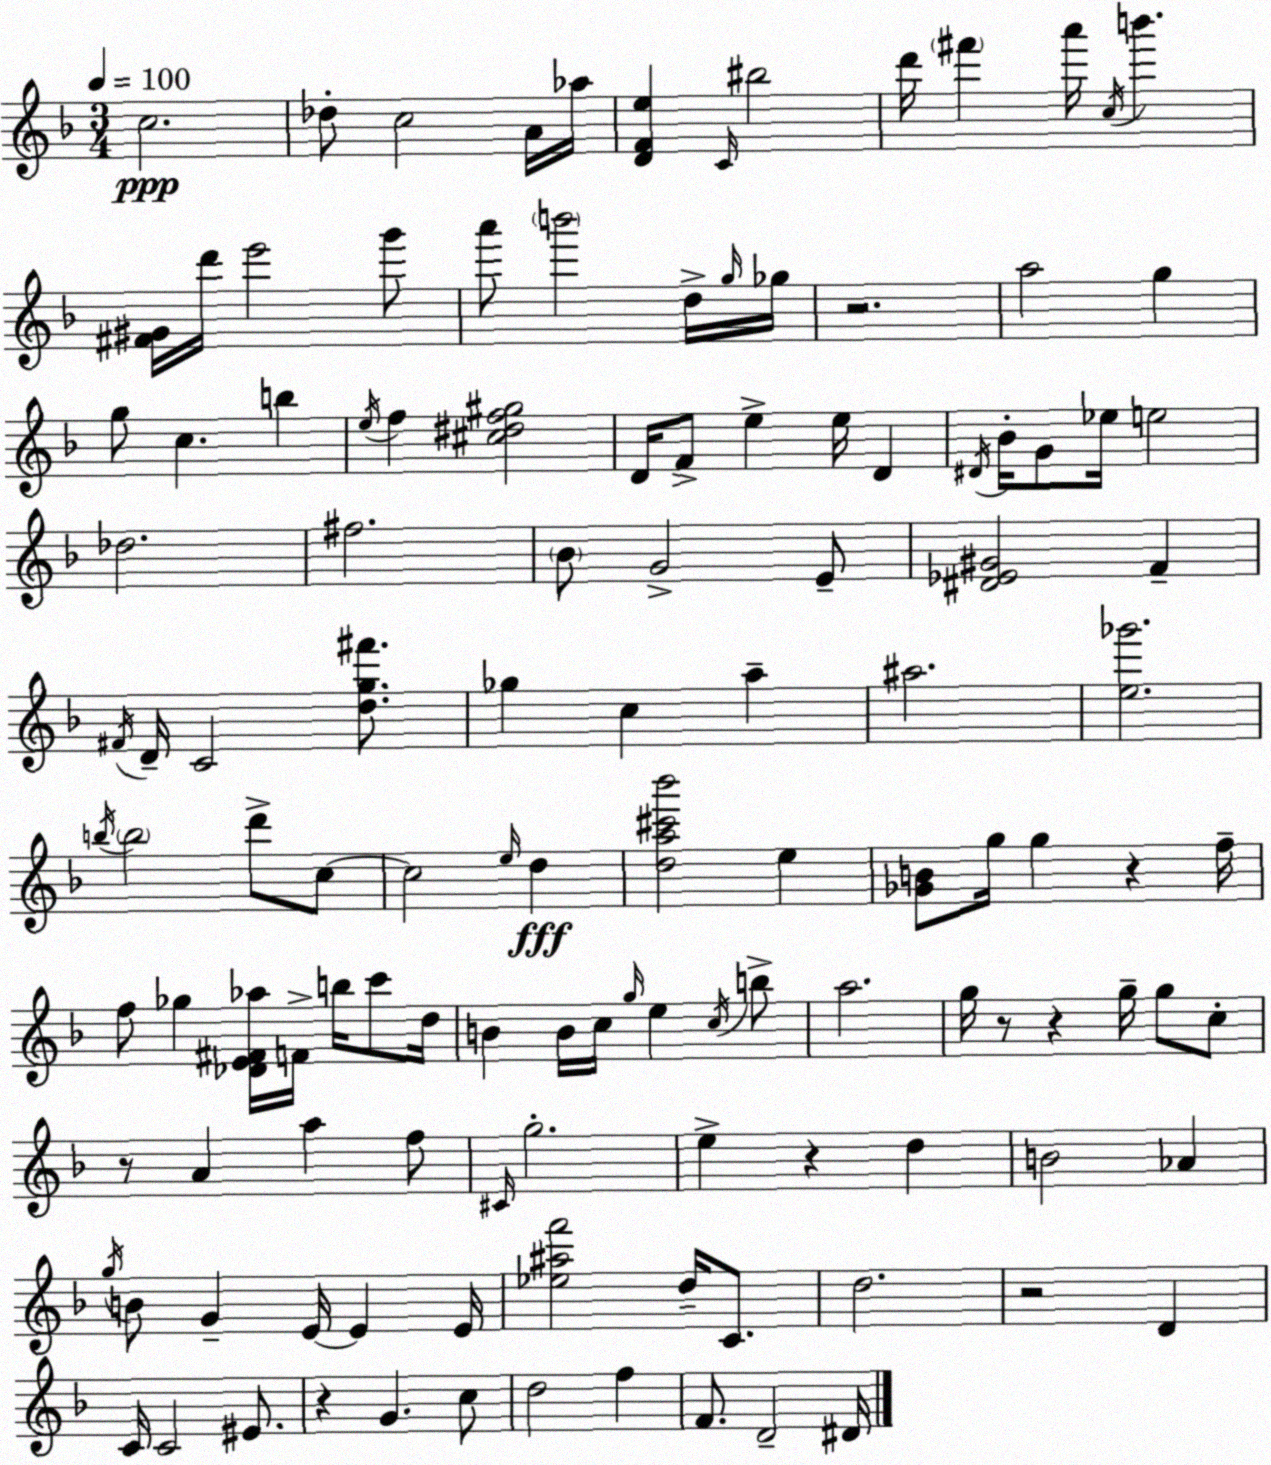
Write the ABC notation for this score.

X:1
T:
M:3/4
L:1/8
Q:1/4=100
K:Dm
!ppp!c6 | ._d c4 A/2 _a/2 | [DFe]2 {C/2} ^b4 | d'/2 ^f'2 a'/2 {/c/2} =b'3 |
[^F^G]/2 d'/2 e'4 =g' | a' =b'4 !accent!d/2 {g/2} _g/2 | z6 | a4 g2 |
g c3 =b2 | {/e/2} f2 [^c^df^g]4 | D/2 !accent!F !accent!e2 e/2 D2 | {/^D/2} .B/2 G _e/2 =e4 |
_d6 | ^f6 | B !accent!G4 !tenuto!E | [^D_E^G]4 !tenuto!F2 |
{/^F/2} !tenuto!D/2 C4 [dg^f']3/2 | _g2 c2 !tenuto!a2 | ^a6 | [e_g']6 |
{/=b/2} =b4 !accent!d' c- | c4 {e/2} !fff!d2 | [da^c'b']4 e2 | [_G=B] =g/2 =g2 z2 !tenuto!f/2 |
f _g2 [_DE^F_a]/2 !accent!=F/2 =b/2 c' =d/2 | =B2 =B/2 c/2 {g/2} e2 {/c/2} !accent!=b | a6 | g/2 z z2 !tenuto!g/2 g .c |
z A2 a2 f | {^C/2} .g6 | !accent!e2 z2 d2 | =B4 _A2 |
{/g/2} =B !tenuto!G2 E/2- E2 E/2 | [_e^af']4 !tenuto!d/2 C3/2 | d6 | z4 D2 |
C/2 C4 ^E3/2 | z2 G3 c | d4 f2 | F3/2 !tenuto!D4 ^D/2 |]